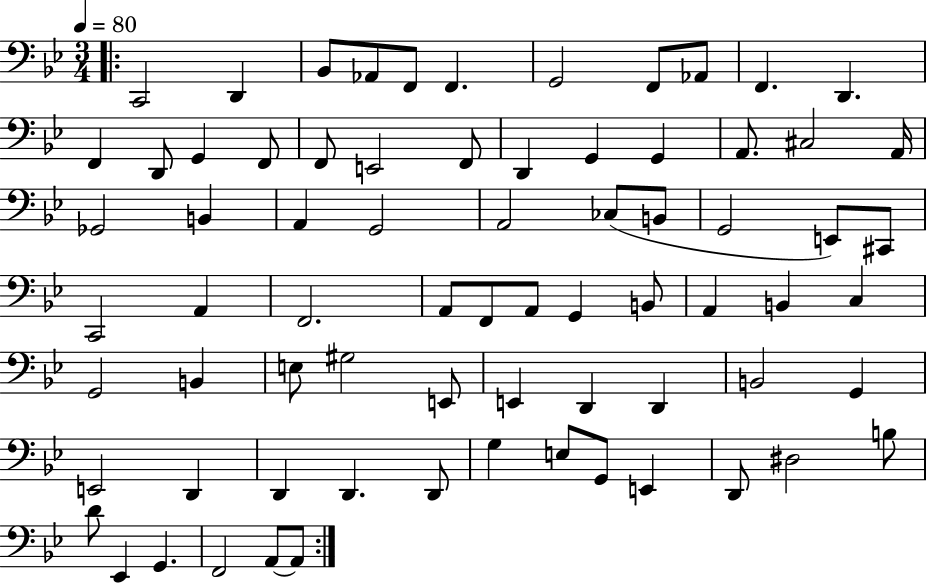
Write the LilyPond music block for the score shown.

{
  \clef bass
  \numericTimeSignature
  \time 3/4
  \key bes \major
  \tempo 4 = 80
  \repeat volta 2 { \bar ".|:" c,2 d,4 | bes,8 aes,8 f,8 f,4. | g,2 f,8 aes,8 | f,4. d,4. | \break f,4 d,8 g,4 f,8 | f,8 e,2 f,8 | d,4 g,4 g,4 | a,8. cis2 a,16 | \break ges,2 b,4 | a,4 g,2 | a,2 ces8( b,8 | g,2 e,8) cis,8 | \break c,2 a,4 | f,2. | a,8 f,8 a,8 g,4 b,8 | a,4 b,4 c4 | \break g,2 b,4 | e8 gis2 e,8 | e,4 d,4 d,4 | b,2 g,4 | \break e,2 d,4 | d,4 d,4. d,8 | g4 e8 g,8 e,4 | d,8 dis2 b8 | \break d'8 ees,4 g,4. | f,2 a,8~ a,8 | }
}